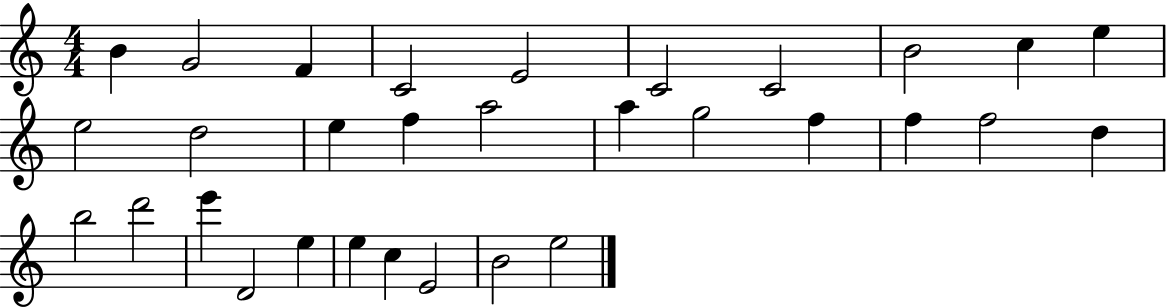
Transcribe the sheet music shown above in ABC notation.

X:1
T:
M:4/4
L:1/8
K:C
B2 G4 F2 | C4 E4 | C4 C4 | B4 c2 e2 |
e4 d4 | e2 f2 a4 | a2 g4 f2 | f2 f4 d2 |
b4 d'4 | e'2 D4 e2 | e2 c2 E4 | B4 e4 |]